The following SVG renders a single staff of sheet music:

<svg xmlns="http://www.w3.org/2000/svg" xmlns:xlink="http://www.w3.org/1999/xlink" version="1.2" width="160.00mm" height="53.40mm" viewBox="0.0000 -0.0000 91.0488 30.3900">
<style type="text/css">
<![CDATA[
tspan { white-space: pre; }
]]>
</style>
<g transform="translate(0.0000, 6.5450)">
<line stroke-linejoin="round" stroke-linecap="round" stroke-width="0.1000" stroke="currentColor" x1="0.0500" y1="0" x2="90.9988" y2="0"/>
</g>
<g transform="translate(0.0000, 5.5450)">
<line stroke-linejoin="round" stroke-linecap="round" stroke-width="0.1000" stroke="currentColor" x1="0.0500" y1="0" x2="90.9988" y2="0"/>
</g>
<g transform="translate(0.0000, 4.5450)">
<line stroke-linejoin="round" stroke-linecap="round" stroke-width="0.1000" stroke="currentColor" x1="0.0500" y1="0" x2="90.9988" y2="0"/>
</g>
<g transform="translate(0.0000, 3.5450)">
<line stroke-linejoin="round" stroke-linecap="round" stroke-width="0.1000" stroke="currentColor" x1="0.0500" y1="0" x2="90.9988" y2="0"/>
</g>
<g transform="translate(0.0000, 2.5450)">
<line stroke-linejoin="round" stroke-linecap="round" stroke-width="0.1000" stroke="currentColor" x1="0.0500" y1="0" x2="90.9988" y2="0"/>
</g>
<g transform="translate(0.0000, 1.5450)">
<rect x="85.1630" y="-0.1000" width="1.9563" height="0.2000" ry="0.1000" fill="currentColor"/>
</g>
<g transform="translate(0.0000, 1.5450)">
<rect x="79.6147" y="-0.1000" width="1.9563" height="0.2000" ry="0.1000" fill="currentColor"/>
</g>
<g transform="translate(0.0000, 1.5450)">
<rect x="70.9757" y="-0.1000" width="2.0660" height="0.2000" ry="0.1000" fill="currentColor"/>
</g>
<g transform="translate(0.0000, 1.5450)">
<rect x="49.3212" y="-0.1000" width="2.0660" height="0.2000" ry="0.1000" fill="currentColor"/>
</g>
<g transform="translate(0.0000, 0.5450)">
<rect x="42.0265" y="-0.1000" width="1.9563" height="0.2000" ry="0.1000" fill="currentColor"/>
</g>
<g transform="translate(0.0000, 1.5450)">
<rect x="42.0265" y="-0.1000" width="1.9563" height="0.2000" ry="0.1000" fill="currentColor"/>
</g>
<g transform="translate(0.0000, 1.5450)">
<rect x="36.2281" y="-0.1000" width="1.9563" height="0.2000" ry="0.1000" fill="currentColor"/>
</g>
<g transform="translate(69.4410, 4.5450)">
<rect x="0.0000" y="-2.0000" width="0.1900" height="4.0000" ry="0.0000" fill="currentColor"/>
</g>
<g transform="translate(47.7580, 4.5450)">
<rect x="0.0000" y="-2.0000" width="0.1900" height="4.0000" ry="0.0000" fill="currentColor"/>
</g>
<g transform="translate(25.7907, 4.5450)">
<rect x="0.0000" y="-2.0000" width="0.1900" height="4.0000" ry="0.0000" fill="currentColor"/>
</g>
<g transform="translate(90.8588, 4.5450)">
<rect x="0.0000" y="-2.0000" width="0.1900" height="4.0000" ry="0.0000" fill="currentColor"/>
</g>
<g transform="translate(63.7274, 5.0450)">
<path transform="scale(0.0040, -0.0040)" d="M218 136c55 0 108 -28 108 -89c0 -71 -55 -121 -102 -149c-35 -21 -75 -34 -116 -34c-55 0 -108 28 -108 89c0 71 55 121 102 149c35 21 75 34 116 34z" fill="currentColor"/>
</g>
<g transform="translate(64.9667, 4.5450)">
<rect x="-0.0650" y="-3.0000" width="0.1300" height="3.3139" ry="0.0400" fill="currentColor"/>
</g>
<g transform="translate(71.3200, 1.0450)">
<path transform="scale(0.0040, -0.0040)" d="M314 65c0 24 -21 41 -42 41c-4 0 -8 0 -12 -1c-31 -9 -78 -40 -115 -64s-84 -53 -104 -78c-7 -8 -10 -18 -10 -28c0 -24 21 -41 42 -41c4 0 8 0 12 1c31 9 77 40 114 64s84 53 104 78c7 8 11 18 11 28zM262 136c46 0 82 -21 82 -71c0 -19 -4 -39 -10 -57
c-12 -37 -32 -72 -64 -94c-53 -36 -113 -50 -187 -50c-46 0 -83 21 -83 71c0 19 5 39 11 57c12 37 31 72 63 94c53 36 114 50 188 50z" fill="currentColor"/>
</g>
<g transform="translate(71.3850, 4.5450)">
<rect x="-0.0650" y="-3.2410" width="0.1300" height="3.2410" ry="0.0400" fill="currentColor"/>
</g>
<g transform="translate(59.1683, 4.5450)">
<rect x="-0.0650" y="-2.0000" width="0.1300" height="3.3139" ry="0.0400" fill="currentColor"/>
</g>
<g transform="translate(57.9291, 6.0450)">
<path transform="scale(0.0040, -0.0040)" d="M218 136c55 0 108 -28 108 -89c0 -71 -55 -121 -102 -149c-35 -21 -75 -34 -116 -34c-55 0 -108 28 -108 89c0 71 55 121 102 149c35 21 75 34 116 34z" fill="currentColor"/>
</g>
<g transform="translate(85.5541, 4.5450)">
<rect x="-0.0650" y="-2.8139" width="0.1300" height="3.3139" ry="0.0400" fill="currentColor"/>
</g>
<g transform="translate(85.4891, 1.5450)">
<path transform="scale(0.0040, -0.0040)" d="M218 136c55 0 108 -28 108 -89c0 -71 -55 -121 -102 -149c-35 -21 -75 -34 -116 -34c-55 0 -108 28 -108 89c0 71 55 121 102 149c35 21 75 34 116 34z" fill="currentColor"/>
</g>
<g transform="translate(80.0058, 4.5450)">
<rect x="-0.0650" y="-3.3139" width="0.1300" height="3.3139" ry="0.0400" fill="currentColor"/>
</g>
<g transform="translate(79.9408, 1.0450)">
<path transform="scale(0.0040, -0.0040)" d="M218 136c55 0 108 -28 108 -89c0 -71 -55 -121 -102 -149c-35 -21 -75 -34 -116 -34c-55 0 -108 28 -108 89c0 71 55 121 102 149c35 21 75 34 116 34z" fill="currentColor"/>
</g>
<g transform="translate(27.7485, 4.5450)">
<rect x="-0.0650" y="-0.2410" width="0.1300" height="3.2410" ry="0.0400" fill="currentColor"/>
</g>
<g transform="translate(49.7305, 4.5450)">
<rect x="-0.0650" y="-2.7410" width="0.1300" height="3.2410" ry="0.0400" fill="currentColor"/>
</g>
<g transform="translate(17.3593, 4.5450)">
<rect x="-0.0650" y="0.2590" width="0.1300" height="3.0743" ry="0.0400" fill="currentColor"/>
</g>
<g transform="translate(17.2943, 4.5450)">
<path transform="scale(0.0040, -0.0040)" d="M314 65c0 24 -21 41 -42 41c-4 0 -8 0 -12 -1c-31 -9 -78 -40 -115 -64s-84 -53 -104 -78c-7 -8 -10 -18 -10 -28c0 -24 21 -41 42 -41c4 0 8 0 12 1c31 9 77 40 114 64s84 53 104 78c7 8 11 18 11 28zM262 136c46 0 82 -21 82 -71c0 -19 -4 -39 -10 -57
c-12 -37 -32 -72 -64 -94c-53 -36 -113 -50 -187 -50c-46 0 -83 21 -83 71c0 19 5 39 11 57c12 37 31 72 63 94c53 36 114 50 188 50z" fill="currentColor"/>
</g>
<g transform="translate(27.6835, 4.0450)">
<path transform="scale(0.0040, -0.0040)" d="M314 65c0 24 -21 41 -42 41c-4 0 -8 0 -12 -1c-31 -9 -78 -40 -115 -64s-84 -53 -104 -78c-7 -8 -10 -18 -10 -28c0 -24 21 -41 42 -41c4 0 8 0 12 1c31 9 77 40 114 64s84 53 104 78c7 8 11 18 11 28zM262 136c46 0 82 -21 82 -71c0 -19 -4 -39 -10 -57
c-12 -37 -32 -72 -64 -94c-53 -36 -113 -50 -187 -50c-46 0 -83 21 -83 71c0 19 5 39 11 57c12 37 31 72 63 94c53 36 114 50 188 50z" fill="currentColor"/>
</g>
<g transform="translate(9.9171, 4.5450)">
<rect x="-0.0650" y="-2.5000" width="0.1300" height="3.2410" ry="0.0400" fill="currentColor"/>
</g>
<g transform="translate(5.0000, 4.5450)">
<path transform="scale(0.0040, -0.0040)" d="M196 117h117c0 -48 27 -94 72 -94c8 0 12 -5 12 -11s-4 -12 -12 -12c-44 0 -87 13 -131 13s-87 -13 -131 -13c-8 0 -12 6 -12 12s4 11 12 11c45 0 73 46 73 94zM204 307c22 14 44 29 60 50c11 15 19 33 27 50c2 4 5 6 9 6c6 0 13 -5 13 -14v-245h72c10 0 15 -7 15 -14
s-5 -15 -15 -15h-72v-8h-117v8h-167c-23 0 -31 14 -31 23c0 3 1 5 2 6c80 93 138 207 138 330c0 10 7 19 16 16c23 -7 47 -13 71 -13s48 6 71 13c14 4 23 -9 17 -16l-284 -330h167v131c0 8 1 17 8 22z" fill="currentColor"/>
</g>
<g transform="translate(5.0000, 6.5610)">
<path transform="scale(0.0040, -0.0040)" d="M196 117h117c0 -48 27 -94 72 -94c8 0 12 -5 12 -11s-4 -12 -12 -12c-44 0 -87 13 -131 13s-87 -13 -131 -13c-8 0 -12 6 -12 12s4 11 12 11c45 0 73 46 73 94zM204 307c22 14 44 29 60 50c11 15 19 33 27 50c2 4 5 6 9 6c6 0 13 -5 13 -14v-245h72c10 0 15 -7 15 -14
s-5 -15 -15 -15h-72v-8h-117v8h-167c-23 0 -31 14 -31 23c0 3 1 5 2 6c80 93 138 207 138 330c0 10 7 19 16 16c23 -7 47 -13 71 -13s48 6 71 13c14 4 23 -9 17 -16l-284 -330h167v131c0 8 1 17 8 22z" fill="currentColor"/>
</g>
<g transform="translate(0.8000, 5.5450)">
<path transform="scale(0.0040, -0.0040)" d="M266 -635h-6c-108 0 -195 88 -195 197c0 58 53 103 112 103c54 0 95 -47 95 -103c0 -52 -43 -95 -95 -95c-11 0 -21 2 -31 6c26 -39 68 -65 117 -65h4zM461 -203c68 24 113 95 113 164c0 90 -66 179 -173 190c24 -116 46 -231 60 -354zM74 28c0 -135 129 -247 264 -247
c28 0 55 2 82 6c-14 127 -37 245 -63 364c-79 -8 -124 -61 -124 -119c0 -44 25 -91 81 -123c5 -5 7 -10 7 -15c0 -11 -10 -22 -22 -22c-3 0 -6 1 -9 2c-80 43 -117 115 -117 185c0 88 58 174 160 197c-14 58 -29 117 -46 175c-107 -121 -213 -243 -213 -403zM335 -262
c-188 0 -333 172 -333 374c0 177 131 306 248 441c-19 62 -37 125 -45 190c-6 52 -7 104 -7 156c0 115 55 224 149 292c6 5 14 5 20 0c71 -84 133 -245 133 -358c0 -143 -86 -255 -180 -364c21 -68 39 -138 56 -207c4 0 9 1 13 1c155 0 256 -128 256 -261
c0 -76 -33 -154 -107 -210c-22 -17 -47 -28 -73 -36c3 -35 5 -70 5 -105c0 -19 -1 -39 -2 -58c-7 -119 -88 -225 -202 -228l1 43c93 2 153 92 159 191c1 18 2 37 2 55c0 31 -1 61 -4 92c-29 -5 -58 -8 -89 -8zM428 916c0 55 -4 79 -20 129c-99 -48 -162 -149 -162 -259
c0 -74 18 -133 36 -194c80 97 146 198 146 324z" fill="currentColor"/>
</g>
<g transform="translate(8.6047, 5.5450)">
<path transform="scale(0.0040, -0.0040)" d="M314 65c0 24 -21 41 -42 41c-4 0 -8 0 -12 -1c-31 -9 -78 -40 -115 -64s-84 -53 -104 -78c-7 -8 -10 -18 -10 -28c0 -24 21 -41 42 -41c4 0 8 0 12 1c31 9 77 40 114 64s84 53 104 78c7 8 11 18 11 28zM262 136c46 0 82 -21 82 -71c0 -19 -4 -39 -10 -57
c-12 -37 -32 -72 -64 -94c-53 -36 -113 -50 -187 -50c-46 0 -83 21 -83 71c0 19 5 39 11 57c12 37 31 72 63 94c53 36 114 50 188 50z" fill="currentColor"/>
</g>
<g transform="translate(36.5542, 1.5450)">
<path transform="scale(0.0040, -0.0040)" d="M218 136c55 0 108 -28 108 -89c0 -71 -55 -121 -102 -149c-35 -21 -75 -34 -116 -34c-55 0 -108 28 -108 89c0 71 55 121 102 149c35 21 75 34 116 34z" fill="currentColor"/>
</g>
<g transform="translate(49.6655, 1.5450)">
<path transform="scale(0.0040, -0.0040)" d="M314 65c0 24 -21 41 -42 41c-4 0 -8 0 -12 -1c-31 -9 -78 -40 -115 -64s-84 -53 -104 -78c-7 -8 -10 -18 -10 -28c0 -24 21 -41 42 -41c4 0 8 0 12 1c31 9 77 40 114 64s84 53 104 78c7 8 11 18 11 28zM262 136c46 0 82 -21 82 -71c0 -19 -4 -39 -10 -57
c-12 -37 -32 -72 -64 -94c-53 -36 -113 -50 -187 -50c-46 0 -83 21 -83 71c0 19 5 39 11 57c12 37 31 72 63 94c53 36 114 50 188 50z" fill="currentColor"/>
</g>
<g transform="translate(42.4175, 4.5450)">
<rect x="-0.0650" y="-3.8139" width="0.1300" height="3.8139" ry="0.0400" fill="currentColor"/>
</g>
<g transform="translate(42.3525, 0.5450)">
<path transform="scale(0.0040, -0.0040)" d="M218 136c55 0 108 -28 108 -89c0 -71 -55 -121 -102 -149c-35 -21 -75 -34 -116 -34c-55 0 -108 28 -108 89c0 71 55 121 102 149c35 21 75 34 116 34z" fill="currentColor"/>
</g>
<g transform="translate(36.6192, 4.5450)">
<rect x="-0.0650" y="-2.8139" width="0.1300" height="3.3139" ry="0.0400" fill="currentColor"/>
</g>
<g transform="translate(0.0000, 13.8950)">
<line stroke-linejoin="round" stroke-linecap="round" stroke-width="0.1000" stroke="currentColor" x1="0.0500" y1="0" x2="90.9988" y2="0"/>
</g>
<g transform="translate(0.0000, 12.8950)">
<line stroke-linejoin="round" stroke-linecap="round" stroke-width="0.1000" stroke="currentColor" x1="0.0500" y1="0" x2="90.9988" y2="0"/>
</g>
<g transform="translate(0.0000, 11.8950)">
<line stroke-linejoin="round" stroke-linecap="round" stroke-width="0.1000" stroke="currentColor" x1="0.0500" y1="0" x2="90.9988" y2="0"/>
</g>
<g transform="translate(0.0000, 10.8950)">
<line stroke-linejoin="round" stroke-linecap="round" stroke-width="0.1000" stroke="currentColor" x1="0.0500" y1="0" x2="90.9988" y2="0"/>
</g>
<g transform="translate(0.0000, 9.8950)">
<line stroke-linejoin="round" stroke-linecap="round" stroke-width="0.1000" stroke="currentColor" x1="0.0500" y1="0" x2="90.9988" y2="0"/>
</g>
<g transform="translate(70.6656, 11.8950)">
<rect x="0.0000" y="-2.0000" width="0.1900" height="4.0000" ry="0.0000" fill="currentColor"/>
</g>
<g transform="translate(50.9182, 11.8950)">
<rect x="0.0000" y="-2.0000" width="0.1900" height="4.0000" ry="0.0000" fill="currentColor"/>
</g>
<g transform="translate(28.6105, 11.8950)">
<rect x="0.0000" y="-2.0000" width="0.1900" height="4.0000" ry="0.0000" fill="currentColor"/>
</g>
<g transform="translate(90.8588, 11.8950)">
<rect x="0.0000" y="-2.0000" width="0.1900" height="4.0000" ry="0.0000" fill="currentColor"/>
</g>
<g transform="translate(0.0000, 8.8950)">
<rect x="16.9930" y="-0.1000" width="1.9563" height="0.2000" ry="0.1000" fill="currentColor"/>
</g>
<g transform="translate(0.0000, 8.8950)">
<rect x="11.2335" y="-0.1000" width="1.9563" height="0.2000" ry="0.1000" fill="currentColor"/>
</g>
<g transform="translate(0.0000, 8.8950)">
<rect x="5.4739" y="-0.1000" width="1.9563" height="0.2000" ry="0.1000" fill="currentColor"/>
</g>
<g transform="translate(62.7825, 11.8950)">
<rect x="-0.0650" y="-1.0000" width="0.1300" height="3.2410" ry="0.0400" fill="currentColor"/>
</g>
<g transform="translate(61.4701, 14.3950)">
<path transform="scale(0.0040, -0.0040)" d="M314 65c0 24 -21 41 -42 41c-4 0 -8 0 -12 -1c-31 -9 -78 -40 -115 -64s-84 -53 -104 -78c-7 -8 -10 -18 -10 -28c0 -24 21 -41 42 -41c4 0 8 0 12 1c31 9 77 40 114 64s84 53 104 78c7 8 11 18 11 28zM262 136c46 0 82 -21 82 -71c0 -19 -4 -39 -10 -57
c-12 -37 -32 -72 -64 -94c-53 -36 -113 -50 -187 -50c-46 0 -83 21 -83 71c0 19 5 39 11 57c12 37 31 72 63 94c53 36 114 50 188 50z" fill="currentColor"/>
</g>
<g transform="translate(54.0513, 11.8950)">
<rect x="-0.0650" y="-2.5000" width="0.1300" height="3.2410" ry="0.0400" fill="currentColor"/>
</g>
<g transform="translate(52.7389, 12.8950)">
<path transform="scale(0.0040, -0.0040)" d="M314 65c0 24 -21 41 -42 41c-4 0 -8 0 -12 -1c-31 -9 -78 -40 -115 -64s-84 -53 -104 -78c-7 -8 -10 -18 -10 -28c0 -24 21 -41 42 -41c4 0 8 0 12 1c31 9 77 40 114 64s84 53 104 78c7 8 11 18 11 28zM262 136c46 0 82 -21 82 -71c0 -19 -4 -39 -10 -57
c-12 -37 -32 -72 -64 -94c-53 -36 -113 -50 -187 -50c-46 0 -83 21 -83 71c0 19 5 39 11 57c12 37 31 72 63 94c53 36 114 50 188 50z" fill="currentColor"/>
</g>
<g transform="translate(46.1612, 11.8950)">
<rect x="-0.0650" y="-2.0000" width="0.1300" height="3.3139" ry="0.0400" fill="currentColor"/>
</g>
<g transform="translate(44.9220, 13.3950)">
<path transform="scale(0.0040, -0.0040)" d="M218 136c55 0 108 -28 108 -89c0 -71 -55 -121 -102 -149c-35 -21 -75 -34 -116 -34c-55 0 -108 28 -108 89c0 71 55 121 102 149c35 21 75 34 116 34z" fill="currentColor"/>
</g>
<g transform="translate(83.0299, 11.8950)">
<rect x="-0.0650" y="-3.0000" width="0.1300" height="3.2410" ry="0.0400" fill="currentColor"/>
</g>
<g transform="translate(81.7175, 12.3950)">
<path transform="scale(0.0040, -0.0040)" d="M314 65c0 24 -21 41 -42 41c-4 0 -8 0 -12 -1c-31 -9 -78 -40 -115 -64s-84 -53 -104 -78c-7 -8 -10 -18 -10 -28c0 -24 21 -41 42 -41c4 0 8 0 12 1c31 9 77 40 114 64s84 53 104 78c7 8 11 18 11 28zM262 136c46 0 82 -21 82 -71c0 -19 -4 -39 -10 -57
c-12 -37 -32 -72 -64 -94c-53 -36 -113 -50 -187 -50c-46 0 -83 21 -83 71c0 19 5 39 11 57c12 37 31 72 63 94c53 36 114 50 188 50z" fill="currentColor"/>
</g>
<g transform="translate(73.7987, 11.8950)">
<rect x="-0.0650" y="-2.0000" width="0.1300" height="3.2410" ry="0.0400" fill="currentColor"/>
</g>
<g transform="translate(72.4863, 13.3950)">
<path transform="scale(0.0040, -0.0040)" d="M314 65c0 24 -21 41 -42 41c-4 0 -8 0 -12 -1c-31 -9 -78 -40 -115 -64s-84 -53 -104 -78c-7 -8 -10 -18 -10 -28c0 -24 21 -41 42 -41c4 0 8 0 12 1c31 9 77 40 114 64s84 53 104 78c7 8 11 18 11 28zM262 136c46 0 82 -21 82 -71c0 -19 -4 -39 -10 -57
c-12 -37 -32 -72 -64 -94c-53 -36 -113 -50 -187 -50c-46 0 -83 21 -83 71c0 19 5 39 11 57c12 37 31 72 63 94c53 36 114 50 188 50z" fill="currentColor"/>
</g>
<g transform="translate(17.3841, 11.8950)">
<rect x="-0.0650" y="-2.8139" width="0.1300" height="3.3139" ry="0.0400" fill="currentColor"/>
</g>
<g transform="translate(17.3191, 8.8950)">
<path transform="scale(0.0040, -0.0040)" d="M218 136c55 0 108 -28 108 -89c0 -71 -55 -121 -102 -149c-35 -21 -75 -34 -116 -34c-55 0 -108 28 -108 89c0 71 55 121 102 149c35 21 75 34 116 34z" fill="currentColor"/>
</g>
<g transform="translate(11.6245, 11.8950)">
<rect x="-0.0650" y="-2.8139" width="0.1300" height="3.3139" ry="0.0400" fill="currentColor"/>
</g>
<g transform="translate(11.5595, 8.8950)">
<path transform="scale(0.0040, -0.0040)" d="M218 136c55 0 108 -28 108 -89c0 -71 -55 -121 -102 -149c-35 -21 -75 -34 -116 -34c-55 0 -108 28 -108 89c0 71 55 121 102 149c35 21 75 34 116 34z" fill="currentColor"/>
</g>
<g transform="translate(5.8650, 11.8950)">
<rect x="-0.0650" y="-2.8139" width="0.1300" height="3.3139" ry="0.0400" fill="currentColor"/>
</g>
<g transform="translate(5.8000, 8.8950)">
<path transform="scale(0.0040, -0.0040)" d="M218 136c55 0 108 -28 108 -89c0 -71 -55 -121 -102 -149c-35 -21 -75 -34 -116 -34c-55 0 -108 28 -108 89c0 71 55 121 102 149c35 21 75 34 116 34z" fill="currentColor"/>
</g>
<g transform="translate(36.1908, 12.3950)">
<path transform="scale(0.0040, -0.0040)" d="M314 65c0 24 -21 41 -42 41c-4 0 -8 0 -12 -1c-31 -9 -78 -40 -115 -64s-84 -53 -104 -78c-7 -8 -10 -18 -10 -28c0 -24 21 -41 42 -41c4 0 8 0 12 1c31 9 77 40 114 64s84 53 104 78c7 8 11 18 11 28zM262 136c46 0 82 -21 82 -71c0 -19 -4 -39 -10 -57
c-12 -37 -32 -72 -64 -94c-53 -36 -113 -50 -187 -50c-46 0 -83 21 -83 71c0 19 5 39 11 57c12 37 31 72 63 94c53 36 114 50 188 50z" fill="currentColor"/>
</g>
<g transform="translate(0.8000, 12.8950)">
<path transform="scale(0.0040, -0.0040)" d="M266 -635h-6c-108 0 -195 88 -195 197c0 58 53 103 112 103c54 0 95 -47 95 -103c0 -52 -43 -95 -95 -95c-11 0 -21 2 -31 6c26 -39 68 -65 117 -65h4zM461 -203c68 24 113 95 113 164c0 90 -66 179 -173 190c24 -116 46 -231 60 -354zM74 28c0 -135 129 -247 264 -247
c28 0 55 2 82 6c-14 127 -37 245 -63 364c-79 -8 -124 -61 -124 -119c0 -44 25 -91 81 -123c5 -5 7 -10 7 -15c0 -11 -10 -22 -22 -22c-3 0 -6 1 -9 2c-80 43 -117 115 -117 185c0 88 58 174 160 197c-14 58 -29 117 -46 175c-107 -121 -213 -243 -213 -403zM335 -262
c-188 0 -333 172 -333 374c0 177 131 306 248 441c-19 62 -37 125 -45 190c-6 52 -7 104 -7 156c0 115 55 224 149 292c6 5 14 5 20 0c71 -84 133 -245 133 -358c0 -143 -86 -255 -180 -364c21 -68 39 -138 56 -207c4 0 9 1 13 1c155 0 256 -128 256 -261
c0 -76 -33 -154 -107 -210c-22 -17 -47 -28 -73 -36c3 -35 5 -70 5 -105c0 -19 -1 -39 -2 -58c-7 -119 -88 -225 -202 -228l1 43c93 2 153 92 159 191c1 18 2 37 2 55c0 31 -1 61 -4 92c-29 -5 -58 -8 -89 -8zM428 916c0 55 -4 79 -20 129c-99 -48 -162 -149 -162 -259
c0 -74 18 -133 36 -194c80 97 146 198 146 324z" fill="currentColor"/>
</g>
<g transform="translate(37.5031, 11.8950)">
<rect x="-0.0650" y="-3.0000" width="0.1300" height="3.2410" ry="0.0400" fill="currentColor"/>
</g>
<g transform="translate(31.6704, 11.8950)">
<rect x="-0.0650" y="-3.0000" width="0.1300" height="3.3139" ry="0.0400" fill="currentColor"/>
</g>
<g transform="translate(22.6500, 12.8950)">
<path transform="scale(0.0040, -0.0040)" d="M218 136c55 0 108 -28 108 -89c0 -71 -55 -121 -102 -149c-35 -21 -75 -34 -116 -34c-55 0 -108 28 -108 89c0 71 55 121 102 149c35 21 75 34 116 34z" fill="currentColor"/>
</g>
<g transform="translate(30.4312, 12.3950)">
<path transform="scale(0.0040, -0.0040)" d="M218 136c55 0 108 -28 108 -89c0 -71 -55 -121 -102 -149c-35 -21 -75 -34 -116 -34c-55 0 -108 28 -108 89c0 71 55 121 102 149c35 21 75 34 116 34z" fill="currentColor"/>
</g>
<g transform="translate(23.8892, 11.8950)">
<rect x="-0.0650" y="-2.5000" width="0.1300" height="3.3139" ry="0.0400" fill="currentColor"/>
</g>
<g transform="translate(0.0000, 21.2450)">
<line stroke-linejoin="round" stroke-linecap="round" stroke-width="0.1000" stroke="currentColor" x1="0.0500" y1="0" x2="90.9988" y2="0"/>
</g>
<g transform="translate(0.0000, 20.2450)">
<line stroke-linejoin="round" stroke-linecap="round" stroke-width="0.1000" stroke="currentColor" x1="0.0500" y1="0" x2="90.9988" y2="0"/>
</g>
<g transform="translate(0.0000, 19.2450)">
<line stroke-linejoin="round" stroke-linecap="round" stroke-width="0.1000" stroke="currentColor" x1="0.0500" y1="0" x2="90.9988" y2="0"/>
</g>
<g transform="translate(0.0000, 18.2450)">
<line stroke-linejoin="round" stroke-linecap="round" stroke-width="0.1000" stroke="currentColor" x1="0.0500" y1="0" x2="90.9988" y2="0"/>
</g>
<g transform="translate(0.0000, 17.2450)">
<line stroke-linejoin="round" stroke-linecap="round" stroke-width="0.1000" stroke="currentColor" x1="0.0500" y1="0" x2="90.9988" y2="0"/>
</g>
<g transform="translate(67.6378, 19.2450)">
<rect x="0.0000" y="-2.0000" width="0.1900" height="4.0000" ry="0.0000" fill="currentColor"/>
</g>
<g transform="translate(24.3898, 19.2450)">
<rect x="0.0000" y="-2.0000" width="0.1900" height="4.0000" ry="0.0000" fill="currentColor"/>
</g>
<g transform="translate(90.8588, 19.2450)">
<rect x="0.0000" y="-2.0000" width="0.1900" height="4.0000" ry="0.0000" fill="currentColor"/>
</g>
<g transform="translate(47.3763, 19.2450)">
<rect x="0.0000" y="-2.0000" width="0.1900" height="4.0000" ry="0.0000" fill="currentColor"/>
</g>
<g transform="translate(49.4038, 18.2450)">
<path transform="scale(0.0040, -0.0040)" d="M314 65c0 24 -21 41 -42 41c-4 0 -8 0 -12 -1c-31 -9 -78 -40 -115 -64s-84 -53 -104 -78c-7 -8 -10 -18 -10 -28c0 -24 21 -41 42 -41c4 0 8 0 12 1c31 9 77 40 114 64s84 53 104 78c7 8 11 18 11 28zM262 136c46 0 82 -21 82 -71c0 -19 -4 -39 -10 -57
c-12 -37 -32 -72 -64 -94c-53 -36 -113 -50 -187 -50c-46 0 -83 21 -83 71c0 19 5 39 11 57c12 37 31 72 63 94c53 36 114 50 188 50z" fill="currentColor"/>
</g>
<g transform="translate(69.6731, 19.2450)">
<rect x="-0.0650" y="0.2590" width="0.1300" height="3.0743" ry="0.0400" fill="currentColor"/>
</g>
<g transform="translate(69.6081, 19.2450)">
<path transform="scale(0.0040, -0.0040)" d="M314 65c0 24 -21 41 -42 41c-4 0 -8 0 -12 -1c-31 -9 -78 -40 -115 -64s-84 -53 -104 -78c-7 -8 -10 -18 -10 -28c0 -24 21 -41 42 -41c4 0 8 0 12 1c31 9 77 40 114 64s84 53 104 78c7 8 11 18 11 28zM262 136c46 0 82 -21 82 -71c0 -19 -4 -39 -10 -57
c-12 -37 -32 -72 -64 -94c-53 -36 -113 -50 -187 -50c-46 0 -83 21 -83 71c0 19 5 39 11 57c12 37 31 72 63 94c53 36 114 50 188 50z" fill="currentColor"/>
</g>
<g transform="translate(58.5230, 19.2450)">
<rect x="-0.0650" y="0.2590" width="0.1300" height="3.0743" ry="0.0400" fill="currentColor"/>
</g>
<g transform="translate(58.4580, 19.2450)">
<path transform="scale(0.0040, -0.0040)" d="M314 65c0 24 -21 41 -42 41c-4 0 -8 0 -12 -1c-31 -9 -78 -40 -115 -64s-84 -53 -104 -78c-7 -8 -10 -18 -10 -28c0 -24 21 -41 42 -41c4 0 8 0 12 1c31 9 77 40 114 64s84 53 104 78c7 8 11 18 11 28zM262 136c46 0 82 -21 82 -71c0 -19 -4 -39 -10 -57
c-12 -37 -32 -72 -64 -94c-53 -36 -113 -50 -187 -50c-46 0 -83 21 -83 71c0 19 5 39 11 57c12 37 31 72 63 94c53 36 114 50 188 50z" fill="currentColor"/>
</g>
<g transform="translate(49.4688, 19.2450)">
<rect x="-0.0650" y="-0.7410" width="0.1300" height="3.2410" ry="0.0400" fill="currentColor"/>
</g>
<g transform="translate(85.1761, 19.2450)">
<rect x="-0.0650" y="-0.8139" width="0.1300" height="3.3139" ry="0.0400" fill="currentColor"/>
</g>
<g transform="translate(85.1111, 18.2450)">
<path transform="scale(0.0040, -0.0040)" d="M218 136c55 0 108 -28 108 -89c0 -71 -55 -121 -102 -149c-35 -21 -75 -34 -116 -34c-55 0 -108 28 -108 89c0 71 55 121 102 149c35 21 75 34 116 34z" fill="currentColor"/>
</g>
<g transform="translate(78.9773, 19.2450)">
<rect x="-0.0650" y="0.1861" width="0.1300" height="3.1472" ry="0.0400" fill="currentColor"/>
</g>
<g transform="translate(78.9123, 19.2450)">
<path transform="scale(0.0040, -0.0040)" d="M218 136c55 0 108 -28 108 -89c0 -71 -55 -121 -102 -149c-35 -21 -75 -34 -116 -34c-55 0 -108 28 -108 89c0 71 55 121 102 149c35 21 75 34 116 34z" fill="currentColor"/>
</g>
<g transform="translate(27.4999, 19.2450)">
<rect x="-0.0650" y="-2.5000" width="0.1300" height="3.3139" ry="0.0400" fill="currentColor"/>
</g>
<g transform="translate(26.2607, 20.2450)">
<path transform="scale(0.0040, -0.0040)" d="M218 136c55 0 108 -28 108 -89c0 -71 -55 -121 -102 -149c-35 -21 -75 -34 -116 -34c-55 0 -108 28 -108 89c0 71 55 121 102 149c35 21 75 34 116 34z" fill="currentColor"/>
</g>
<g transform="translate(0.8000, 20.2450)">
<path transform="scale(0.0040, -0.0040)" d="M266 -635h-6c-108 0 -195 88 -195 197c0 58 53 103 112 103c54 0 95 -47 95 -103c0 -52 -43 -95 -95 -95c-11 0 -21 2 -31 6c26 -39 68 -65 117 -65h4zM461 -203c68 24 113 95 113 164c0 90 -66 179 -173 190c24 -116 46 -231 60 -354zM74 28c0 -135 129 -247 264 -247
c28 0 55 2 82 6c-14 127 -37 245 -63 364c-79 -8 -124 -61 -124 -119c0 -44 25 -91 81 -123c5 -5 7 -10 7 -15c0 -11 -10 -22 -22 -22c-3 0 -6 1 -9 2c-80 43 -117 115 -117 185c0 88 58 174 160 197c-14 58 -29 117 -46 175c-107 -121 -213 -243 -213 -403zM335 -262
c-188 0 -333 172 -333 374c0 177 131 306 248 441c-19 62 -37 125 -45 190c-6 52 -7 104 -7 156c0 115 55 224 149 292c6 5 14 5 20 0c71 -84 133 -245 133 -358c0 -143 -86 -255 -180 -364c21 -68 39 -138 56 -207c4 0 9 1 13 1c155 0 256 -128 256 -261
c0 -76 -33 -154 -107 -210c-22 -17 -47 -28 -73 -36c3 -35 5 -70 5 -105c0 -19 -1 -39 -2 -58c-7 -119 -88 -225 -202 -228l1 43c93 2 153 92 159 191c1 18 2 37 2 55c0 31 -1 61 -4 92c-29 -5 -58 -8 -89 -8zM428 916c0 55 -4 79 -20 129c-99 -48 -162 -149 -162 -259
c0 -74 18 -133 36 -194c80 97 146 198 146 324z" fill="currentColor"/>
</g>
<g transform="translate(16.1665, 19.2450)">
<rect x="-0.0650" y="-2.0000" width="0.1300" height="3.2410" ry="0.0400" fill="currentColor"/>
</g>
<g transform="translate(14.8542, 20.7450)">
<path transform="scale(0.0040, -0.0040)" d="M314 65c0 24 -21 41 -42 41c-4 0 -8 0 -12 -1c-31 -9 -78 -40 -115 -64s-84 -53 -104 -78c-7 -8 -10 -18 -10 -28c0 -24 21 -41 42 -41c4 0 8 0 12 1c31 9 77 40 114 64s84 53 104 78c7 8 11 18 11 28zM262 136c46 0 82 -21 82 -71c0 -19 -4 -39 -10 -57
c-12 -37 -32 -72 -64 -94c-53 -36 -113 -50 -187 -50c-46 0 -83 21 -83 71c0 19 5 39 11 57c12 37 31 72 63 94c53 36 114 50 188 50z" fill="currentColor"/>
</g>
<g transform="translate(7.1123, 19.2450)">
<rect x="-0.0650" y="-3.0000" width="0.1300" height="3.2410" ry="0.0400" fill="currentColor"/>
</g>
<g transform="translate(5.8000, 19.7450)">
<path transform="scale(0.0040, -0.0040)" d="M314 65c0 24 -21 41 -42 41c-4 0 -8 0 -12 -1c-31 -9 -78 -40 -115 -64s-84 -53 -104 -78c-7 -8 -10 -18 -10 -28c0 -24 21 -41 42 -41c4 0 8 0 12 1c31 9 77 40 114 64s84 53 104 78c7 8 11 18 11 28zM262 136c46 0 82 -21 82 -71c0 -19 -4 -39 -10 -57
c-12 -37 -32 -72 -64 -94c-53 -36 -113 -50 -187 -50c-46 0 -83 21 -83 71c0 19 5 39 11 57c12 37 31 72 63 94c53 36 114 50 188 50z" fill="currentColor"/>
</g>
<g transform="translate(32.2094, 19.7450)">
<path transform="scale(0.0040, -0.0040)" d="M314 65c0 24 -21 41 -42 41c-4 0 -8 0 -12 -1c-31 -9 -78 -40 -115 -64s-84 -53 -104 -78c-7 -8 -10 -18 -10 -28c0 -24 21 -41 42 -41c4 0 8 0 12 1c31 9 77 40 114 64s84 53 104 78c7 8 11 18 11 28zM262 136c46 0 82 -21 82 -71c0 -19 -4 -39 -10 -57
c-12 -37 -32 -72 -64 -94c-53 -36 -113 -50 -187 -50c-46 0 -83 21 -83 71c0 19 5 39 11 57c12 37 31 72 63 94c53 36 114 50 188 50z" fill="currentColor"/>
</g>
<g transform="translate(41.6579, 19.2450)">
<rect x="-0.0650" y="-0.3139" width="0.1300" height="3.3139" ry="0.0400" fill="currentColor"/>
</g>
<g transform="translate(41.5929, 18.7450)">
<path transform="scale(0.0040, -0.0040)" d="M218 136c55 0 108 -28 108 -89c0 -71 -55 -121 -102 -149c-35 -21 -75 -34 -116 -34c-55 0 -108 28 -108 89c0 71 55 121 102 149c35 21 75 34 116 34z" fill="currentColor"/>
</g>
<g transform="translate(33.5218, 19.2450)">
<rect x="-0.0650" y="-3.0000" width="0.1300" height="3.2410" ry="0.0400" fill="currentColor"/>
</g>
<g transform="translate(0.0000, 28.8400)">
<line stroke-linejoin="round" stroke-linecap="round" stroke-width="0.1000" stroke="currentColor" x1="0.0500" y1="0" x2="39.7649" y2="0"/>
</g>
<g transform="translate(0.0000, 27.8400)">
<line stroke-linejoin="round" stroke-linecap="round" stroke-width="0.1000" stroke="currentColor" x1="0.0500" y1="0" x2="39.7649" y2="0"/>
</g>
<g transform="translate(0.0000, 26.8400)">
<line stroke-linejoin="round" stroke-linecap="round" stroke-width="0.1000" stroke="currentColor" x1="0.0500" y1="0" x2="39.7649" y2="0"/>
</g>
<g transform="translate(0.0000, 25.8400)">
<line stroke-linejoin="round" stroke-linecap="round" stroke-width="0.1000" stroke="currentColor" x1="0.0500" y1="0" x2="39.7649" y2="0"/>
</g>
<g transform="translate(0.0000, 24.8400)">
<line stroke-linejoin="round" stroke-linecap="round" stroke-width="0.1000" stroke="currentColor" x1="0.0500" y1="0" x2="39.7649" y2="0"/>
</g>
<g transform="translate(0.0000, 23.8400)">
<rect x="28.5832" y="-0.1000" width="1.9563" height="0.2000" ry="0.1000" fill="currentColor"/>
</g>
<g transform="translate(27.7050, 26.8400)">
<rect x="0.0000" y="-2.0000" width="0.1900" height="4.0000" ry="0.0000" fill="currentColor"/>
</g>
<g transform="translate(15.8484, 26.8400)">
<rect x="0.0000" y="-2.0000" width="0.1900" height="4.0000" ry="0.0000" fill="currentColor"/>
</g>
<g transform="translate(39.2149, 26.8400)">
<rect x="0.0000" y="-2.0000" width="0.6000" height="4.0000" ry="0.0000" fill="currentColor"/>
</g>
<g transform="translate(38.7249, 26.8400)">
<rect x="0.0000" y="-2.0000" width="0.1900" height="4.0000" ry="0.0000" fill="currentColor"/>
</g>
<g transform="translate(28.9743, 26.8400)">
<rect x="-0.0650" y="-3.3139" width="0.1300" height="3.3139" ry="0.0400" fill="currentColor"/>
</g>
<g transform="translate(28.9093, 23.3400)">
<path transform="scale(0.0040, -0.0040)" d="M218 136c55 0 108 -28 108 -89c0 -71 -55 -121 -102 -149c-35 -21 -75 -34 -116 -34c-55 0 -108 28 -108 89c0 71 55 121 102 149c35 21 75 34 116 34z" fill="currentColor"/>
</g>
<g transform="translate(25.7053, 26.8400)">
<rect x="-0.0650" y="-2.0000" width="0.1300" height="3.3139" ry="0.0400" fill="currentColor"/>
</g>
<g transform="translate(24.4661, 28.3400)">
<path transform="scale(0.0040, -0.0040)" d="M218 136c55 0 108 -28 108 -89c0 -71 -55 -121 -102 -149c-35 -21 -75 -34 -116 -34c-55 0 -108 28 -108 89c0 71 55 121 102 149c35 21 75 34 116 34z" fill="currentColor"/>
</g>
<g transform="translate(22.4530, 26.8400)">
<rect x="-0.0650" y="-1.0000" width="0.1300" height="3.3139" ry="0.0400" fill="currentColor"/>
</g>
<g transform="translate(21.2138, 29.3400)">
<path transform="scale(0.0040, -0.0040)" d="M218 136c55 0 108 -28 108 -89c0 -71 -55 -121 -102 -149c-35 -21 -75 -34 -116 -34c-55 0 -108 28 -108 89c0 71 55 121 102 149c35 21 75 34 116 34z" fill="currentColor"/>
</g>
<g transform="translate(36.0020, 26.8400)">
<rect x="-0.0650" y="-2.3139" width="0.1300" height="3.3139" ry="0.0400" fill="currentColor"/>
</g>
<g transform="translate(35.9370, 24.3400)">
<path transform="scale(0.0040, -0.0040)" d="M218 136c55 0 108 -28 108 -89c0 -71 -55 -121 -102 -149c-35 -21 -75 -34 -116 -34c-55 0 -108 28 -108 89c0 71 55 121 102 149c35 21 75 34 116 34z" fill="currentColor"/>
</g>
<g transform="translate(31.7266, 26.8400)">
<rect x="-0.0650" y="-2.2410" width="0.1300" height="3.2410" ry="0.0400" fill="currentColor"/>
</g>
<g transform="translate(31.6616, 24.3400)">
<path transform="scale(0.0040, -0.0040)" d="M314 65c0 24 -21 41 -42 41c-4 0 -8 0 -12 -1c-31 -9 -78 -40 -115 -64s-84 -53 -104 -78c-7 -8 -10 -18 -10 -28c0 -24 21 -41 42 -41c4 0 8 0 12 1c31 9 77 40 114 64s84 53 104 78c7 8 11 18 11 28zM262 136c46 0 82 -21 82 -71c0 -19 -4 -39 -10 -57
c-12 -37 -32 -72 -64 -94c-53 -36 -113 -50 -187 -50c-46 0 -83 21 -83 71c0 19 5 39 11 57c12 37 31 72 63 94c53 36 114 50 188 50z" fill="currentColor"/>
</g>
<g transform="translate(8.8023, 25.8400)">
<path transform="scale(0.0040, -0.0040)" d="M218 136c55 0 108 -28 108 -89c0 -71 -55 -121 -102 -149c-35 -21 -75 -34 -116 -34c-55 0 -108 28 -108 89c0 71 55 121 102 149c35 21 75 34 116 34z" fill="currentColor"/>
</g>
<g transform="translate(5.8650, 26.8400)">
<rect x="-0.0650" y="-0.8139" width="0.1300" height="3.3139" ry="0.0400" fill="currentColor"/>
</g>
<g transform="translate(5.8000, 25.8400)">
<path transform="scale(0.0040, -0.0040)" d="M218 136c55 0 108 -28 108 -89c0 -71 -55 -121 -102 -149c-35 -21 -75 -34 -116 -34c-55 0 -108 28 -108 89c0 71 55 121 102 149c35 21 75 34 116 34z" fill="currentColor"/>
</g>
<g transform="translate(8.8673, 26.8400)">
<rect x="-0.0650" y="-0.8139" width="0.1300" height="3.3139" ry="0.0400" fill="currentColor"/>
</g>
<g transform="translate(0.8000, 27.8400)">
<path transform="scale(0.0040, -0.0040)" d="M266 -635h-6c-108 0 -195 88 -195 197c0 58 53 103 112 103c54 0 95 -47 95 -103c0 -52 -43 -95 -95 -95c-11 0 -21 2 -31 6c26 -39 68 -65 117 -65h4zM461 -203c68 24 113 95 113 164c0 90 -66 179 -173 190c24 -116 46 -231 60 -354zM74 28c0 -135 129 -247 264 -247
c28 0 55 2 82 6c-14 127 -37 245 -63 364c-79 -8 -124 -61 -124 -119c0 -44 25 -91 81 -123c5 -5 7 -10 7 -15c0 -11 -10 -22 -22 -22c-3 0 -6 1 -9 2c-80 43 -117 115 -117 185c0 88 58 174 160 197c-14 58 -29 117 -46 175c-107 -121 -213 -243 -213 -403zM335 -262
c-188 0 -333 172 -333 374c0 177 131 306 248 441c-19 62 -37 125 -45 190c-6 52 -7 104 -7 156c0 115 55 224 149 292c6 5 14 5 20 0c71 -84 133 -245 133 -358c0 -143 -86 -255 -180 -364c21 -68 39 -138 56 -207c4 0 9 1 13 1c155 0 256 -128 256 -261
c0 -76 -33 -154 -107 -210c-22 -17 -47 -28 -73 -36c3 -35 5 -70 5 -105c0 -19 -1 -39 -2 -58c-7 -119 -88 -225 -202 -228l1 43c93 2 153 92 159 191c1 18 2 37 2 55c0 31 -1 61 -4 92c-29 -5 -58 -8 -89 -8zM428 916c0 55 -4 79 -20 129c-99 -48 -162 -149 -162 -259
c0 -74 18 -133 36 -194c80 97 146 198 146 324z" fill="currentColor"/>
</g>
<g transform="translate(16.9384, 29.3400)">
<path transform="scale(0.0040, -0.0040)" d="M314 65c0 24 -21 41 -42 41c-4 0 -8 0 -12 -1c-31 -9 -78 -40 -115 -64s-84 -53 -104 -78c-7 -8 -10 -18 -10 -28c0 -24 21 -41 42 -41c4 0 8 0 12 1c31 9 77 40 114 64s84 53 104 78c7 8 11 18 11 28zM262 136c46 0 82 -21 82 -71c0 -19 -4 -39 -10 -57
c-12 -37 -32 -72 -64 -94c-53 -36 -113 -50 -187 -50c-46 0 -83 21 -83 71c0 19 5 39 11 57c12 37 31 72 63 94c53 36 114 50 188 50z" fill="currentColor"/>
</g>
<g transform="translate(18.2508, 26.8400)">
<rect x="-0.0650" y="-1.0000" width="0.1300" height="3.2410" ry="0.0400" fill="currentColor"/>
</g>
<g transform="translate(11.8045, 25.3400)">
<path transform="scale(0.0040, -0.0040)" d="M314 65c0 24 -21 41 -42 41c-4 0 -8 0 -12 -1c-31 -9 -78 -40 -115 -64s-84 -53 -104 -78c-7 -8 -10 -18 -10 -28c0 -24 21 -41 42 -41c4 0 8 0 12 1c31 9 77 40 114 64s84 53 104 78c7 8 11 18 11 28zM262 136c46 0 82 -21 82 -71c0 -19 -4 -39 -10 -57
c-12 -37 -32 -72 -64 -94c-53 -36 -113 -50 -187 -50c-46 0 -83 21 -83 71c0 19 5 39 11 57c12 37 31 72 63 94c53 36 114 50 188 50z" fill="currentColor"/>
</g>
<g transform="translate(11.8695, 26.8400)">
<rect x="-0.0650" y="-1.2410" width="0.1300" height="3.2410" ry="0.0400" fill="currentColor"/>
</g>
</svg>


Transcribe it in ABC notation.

X:1
T:
M:4/4
L:1/8
K:C
G4 B4 | c4 a2 c'2 | a4 F2 A2 | b4 b2 a2 |
a2 a2 a2 G2 | A2 A4 F2 | G4 D4 | F4 A4 |
A4 F4 | G2 A4 c2 | d4 B4 | B4 B2 d2 |
d2 d2 e4 | D4 D2 F2 | b2 g4 g2 |]